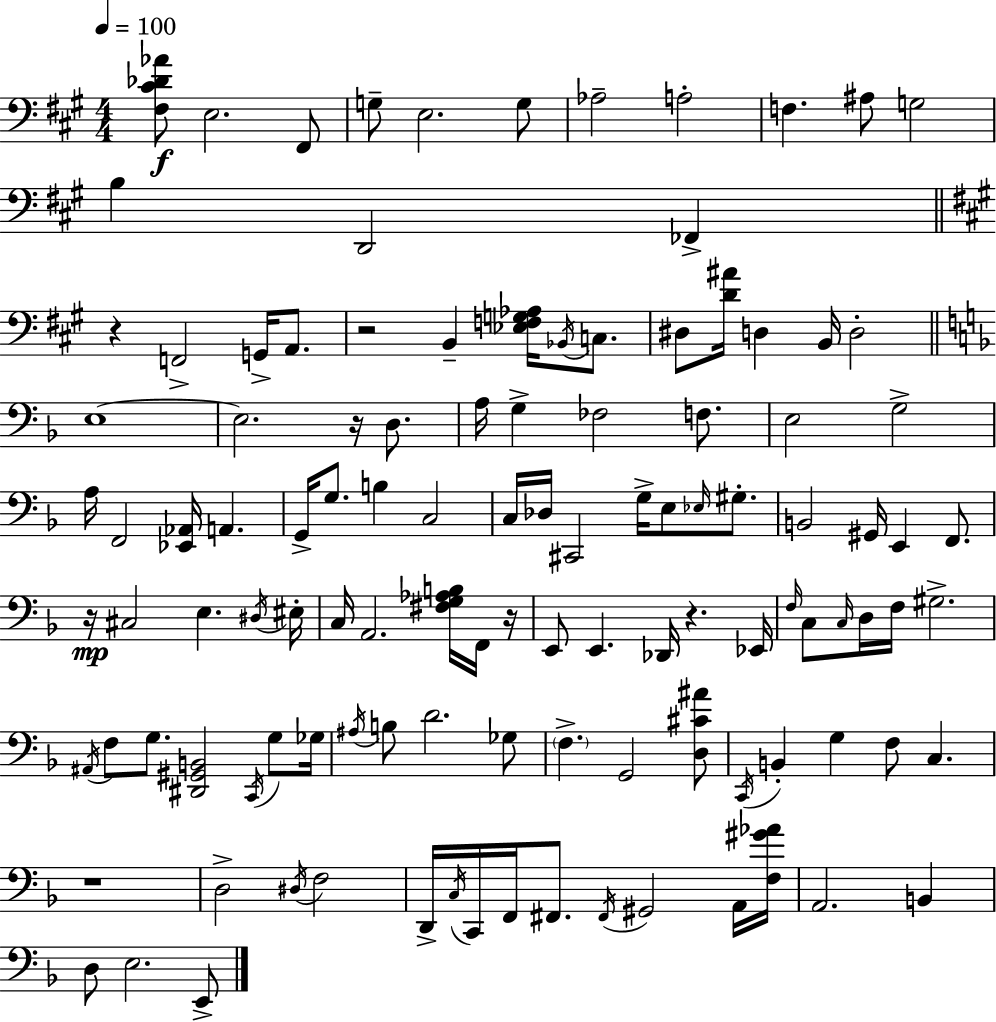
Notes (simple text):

[F#3,C#4,Db4,Ab4]/e E3/h. F#2/e G3/e E3/h. G3/e Ab3/h A3/h F3/q. A#3/e G3/h B3/q D2/h Fb2/q R/q F2/h G2/s A2/e. R/h B2/q [Eb3,F3,G3,Ab3]/s {Bb2/s} C3/e. D#3/e [D4,A#4]/s D3/q B2/s D3/h E3/w E3/h. R/s D3/e. A3/s G3/q Fb3/h F3/e. E3/h G3/h A3/s F2/h [Eb2,Ab2]/s A2/q. G2/s G3/e. B3/q C3/h C3/s Db3/s C#2/h G3/s E3/e {Eb3/s} G#3/e. B2/h G#2/s E2/q F2/e. R/s C#3/h E3/q. {D#3/s} E#3/s C3/s A2/h. [F#3,G3,Ab3,B3]/s F2/s R/s E2/e E2/q. Db2/s R/q. Eb2/s {F3/s} C3/e {C3/s} D3/s F3/s G#3/h. {A#2/s} F3/e G3/e. [D#2,G#2,B2]/h {C2/s} G3/e Gb3/s {A#3/s} B3/e D4/h. Gb3/e F3/q. G2/h [D3,C#4,A#4]/e {C2/s} B2/q G3/q F3/e C3/q. R/w D3/h {D#3/s} F3/h D2/s {C3/s} C2/s F2/s F#2/e. {F#2/s} G#2/h A2/s [F3,G#4,Ab4]/s A2/h. B2/q D3/e E3/h. E2/e